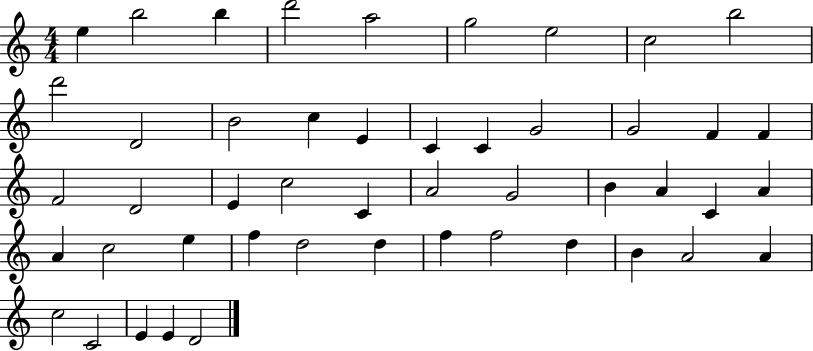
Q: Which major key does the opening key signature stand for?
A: C major